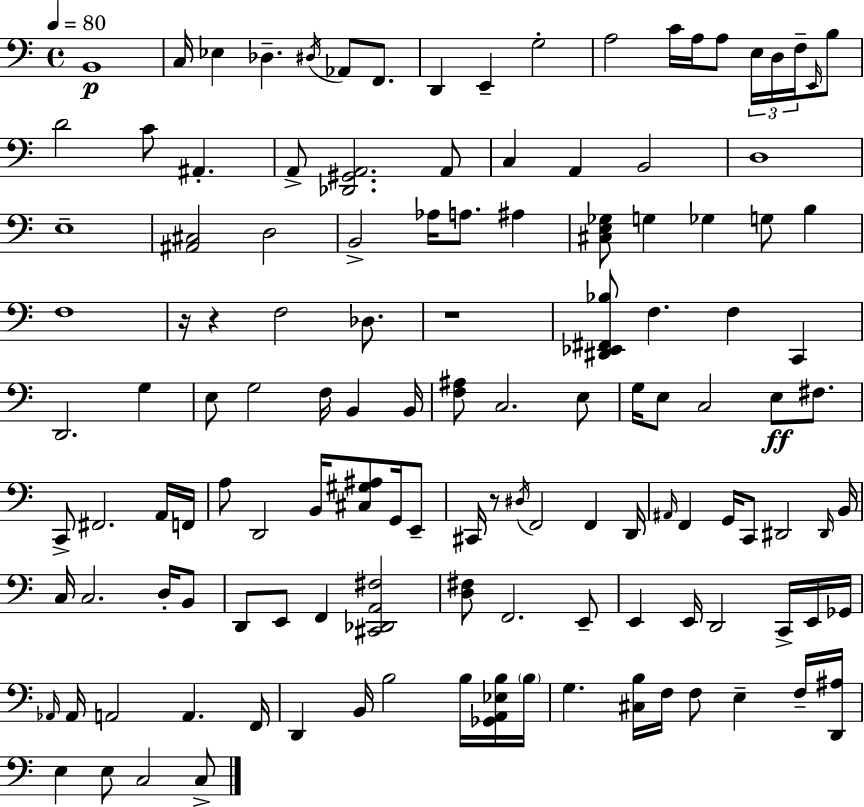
X:1
T:
M:C
L:1/8
Q:1/4=80
K:Am clef=bass
!p!B,,8 | C,/2 _E,2 !tenuto!_D,3 {/^D,/2} _A,, F,,3/2 | D,,2 !tenuto!E,,2 .G,4 | A,4 C/2 A,/2 A, (3E,/2 D,/2 !tenuto!F,/2 {E,,/2} B, |
D4 C .^A,,3 | !accent!A,, [_D,,^G,,A,,]6 A,, | C,2 A,,2 B,,4 | D,8 |
!tenuto!E,8 | [^A,,^C,]4 D,4 | !accent!B,,4 _A,/2 =A,3/2 ^A,2 | [^C,E,_G,] =G,2 _G,2 =G, B,2 |
F,8 | z/2 z2 F,4 _D,3/2 | z8 | [^D,,_E,,^F,,_B,] =F,3 =F,2 C,,2 |
D,,6 G,2 | E, G,4 F,/2 B,,2 B,,/2 | [F,^A,] C,6 E, | G,/2 E, C,4 !ff!E, ^F,3/2 |
!accent!C,, ^F,,6 A,,/2 =F,,/2 | A, D,,4 B,,/2 [^C,^G,^A,] =G,,/2 !tenuto!E,, | ^C,,/2 z {/^D,/2} F,,4 F,,2 =D,,/2 | {^A,,/2} F,,2 G,,/2 C,, ^D,,4 {^D,,/2} B,,/2 |
C,/2 C,6 .D,/2 B,, | D,, E,, F,,2 [^C,,_D,,A,,^F,]4 | [D,^F,] =F,,6 !tenuto!E,, | E,,2 E,,/2 D,,4 !accent!C,,/2 E,,/2 _G,,/2 |
{_A,,/2} _A,,/2 =A,,4 =A,,3 F,,/2 | D,,2 B,,/2 B,4 B,/2 [_G,,A,,_E,B,]/2 B,/2 | G,3 [^C,B,]/2 F,/2 F, !tenuto!E,2 !tenuto!F,/2 [D,,^A,]/2 | E,2 E, C,4 !accent!C, |]